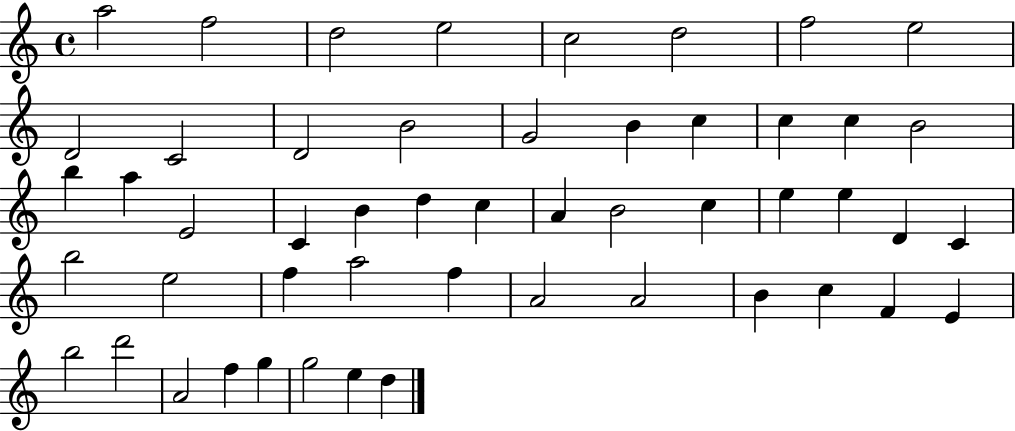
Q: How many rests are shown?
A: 0